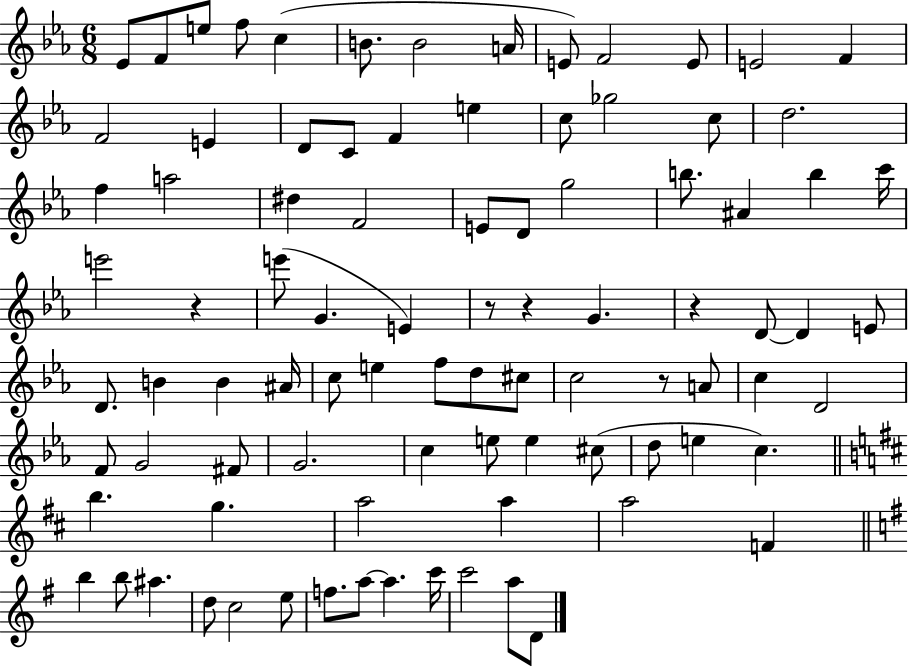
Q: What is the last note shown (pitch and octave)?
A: D4